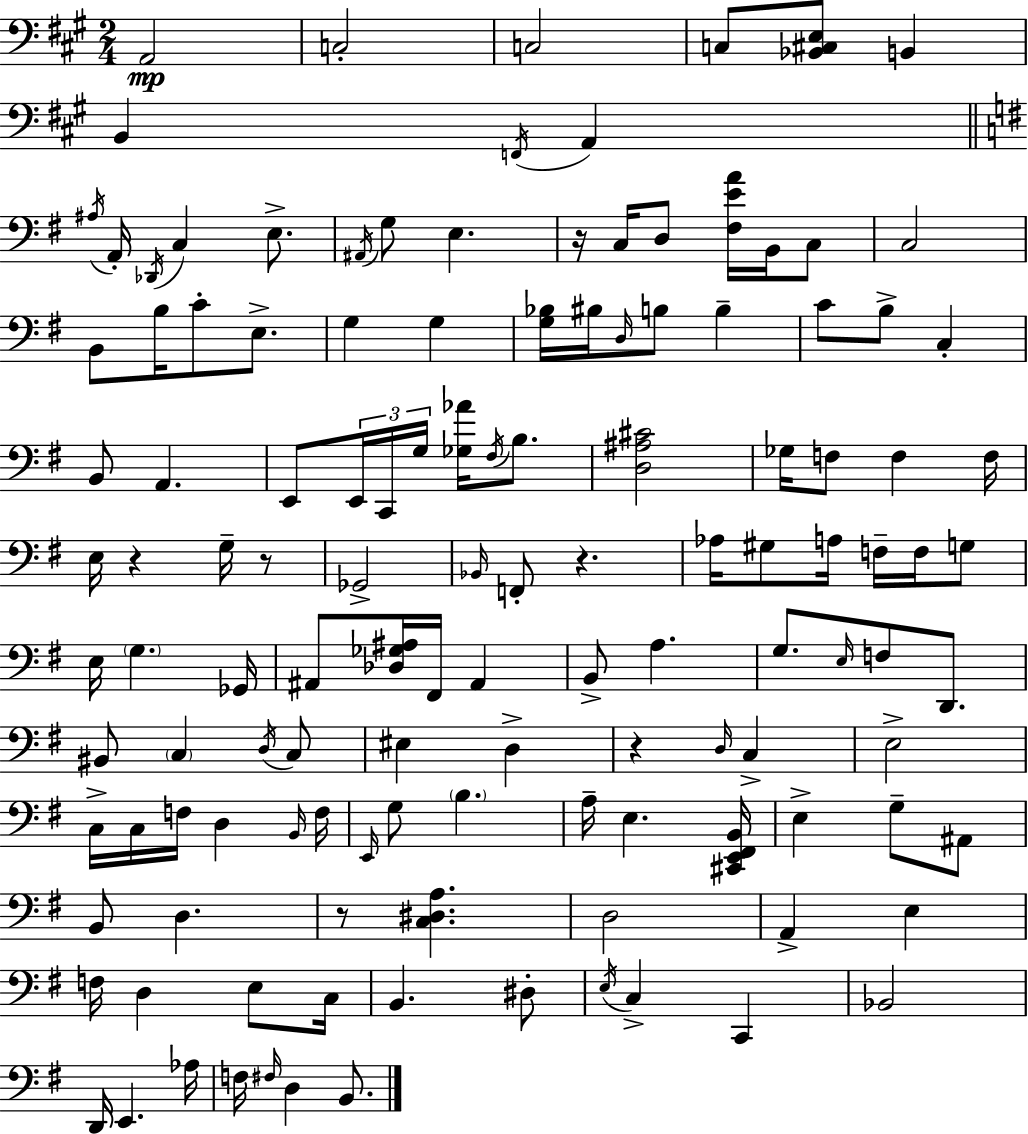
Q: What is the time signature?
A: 2/4